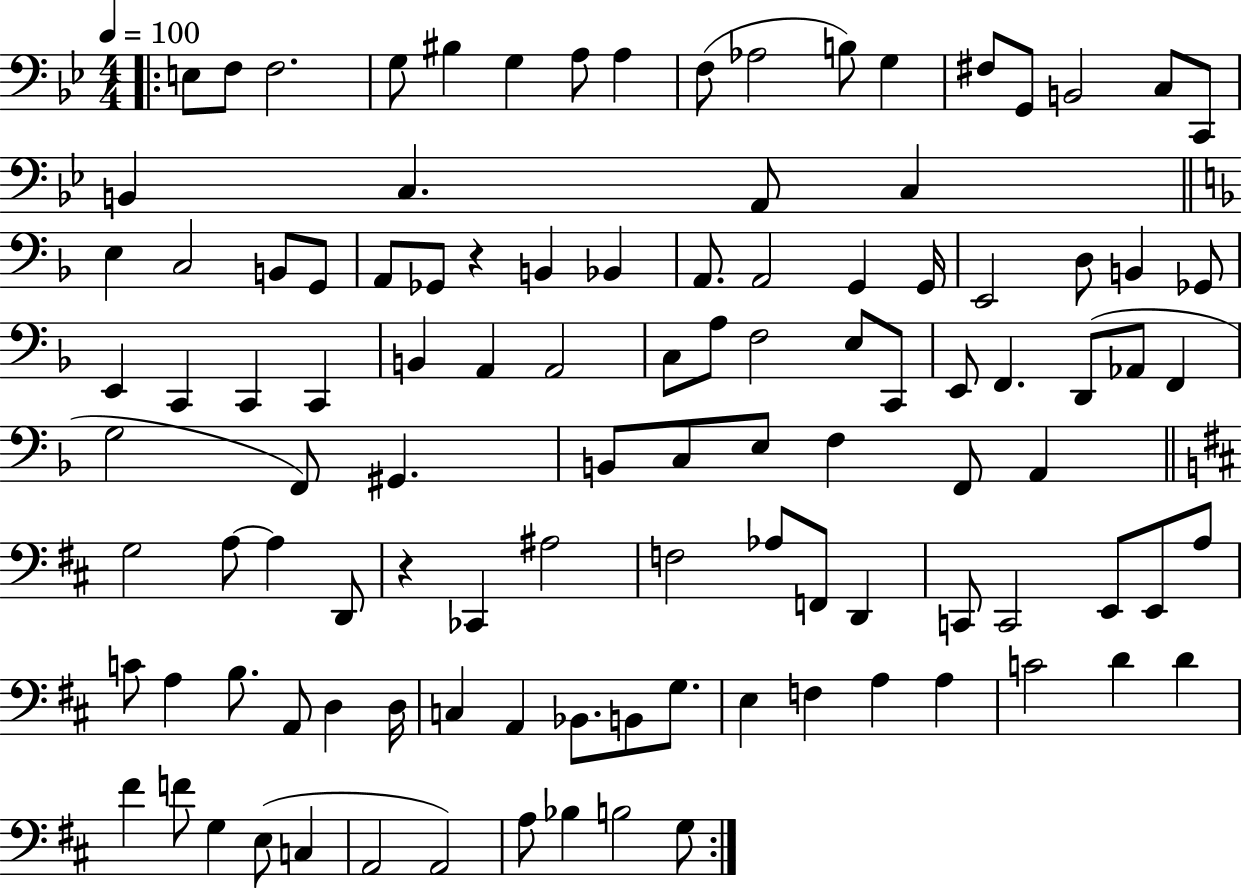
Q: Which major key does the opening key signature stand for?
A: Bb major